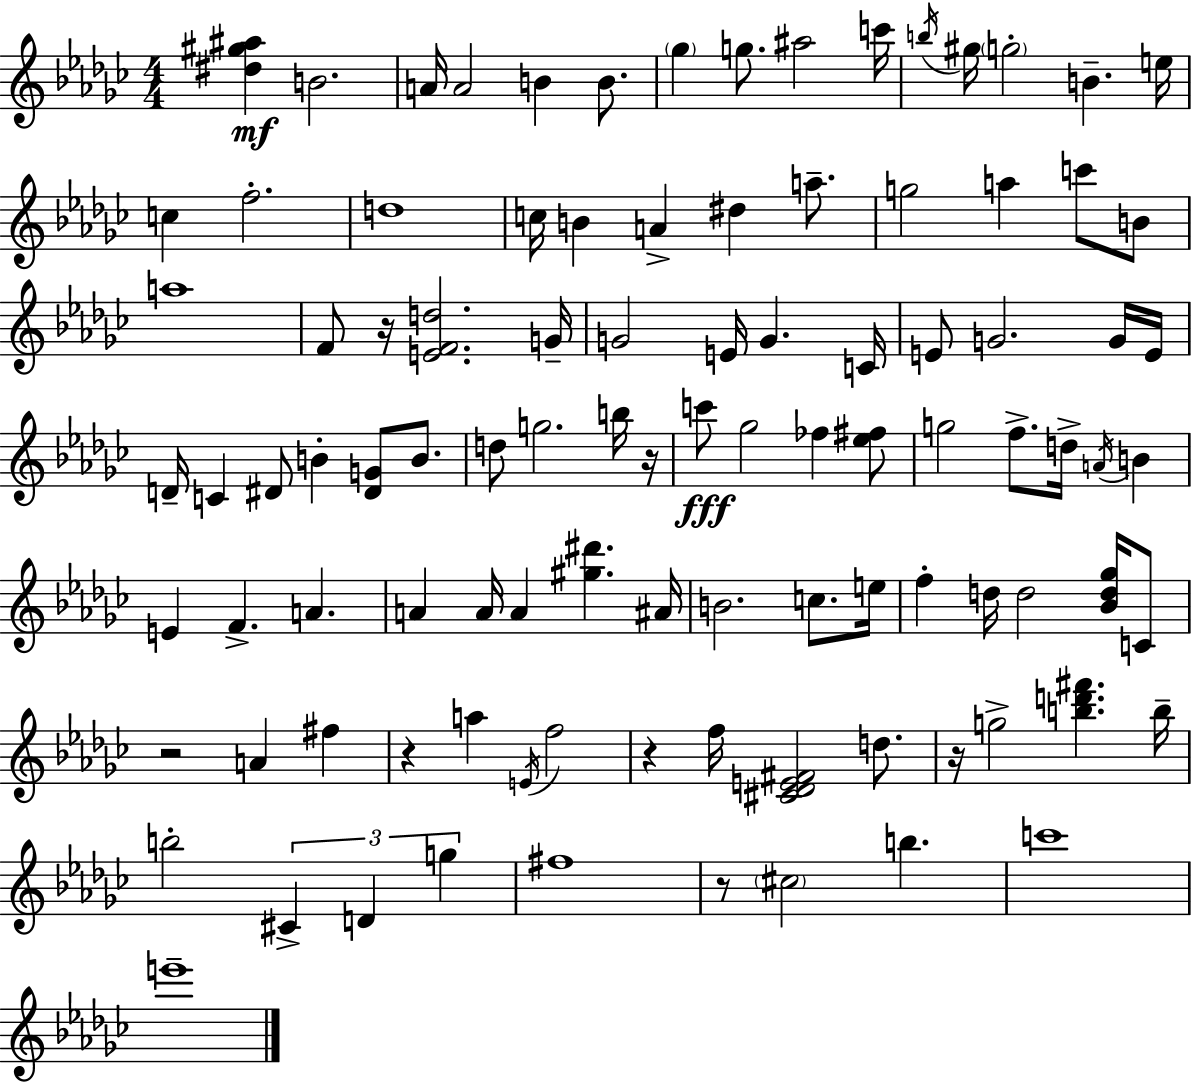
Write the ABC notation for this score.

X:1
T:
M:4/4
L:1/8
K:Ebm
!mf![^d^g^a]2 =B6 | =A/2 =A4 =B2 =B3/2 | g2 =g3/2 ^a4 =c'/2 | {/=b/2} ^g/2 .=g4 !tenuto!=B3 =e/2 |
=c2 .f6 | =d8 | =c/2 =B2 !accent!=A2 ^d2 !tenuto!=a3/2 | =g4 =a2 =c' =B |
=a8 | F z/2 [=EF=d]6 !tenuto!=G/2 | =G4 =E/2 =G3 =C/2 | =E =G6 =G/2 =E/2 |
!tenuto!=D/2 =C2 ^D .=B2 [^D=G] =B3/2 | =d =g6 =b/2 z/2 | !fff!=c' g4 _f2 [e^f] | =g4 !accent!f3/2 !accent!=d/2 {/=A/2} =B2 |
=E2 !accent!F3 =A3 | =A2 =A/2 =A2 [^g^d']3 ^A/2 | =B6 =c3/2 =e/2 | .f2 =d/2 =d4 [B=dg]/2 =C |
z4 =A2 ^f2 | z2 =a2 {/=E/2} f4 | z2 f/2 [^CD=E^F]4 =d3/2 | z/2 !accent!=g4 [=b=d'^f']3 !tenuto!=b/2 |
.=b4 (3!accent!^C2 =D2 =g2 | ^f8 | z ^c4 =b3 | =c'8 |
!tenuto!=e'8 |]